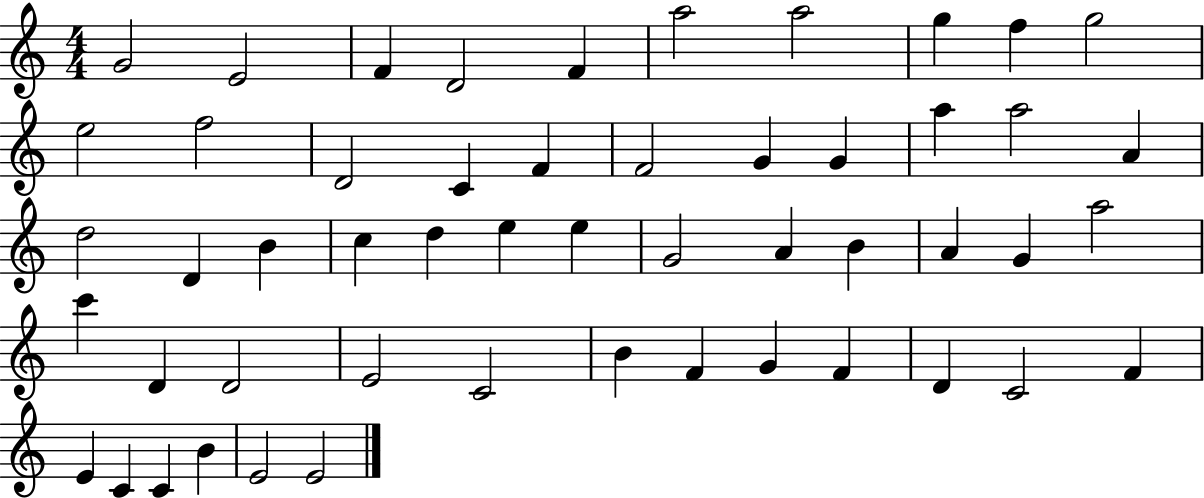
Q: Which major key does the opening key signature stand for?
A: C major